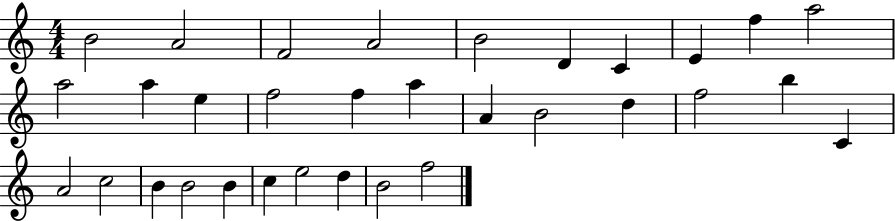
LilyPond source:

{
  \clef treble
  \numericTimeSignature
  \time 4/4
  \key c \major
  b'2 a'2 | f'2 a'2 | b'2 d'4 c'4 | e'4 f''4 a''2 | \break a''2 a''4 e''4 | f''2 f''4 a''4 | a'4 b'2 d''4 | f''2 b''4 c'4 | \break a'2 c''2 | b'4 b'2 b'4 | c''4 e''2 d''4 | b'2 f''2 | \break \bar "|."
}